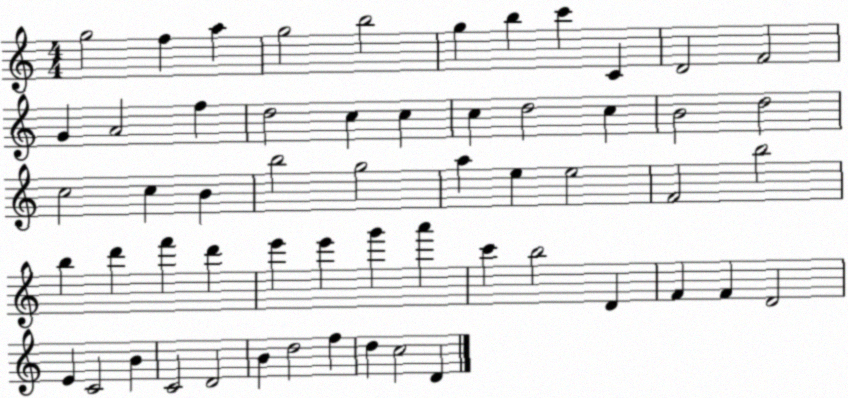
X:1
T:
M:4/4
L:1/8
K:C
g4 f2 a2 | g4 b4 | g2 b2 c'2 C2 | D4 F4 |
G2 A4 f2 | d4 c2 c2 | c2 d4 c2 | B4 d4 |
c4 c2 B2 | b4 g4 | a2 e2 e4 | F4 b4 |
b2 d'2 f'2 d'2 | e'2 e'2 g'2 a'2 | c'2 b4 D2 | F2 F2 D4 |
E2 C4 B2 | C4 D4 | B2 d4 f2 | d2 c4 D2 |]